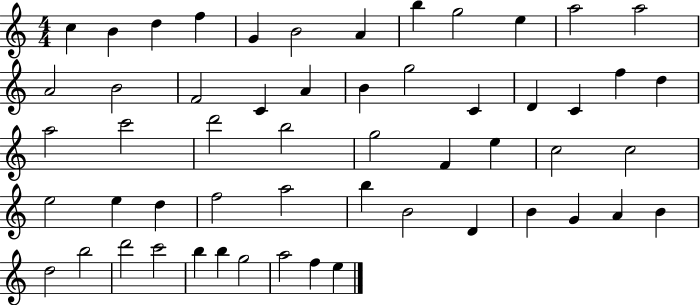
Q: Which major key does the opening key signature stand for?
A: C major